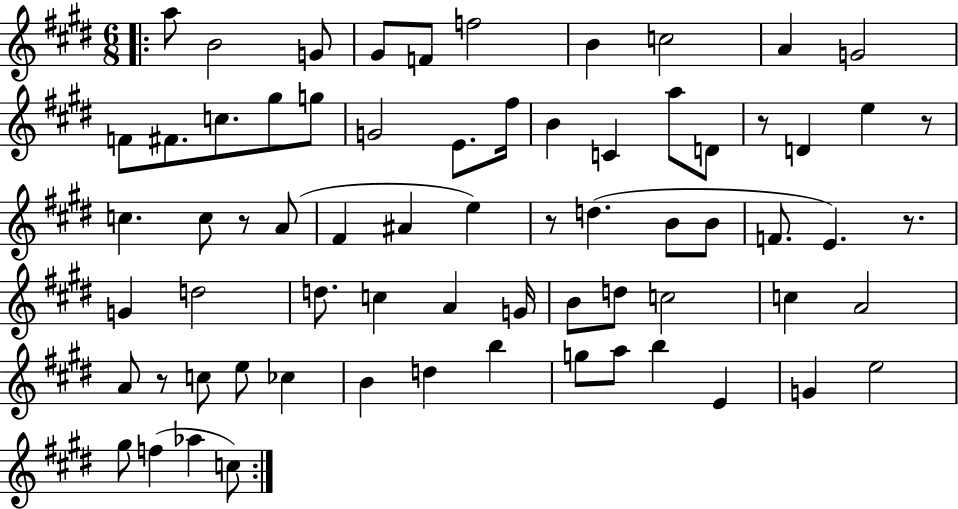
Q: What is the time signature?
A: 6/8